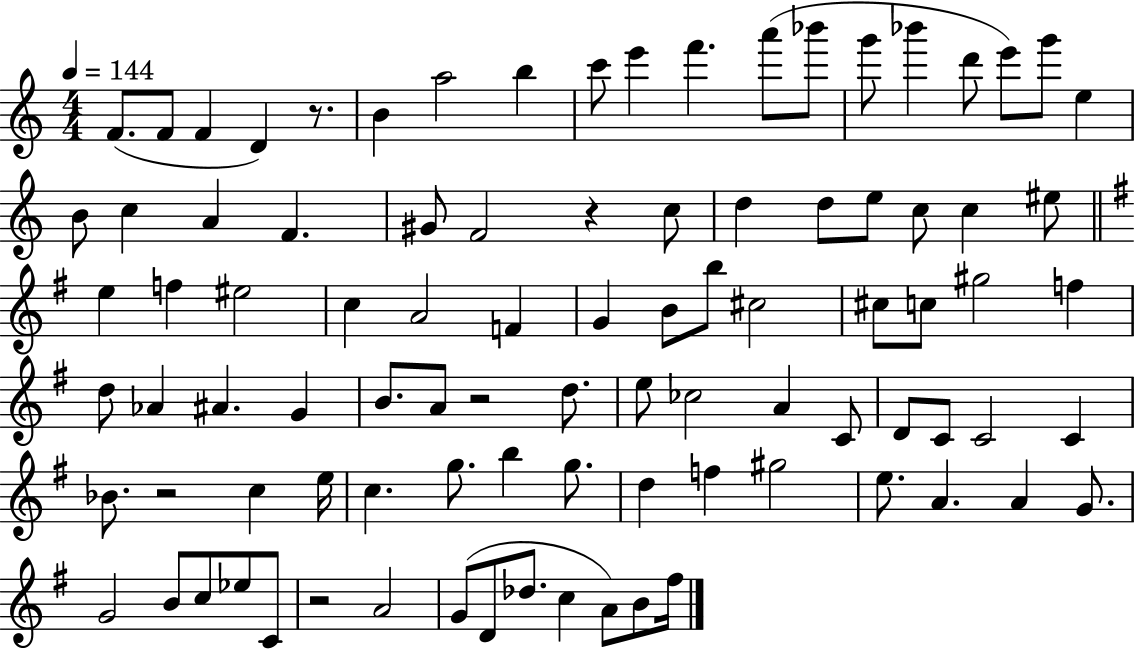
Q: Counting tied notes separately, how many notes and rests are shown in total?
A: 92